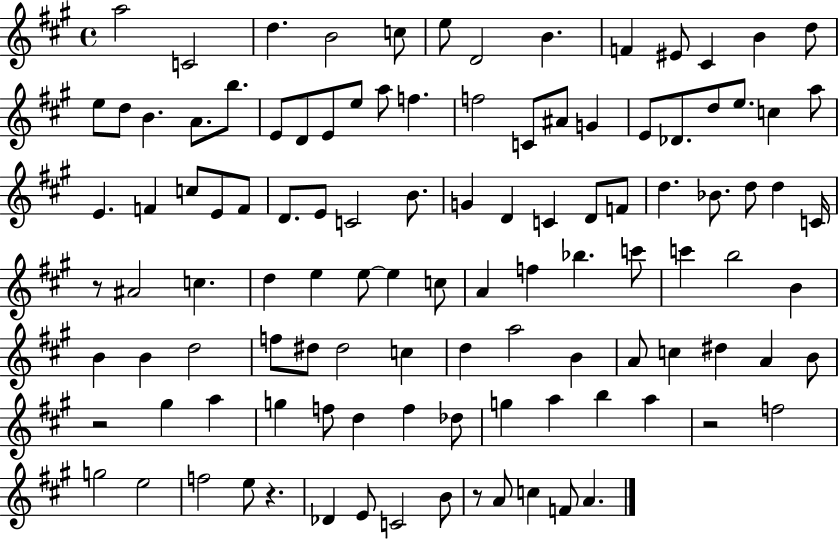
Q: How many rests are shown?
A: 5